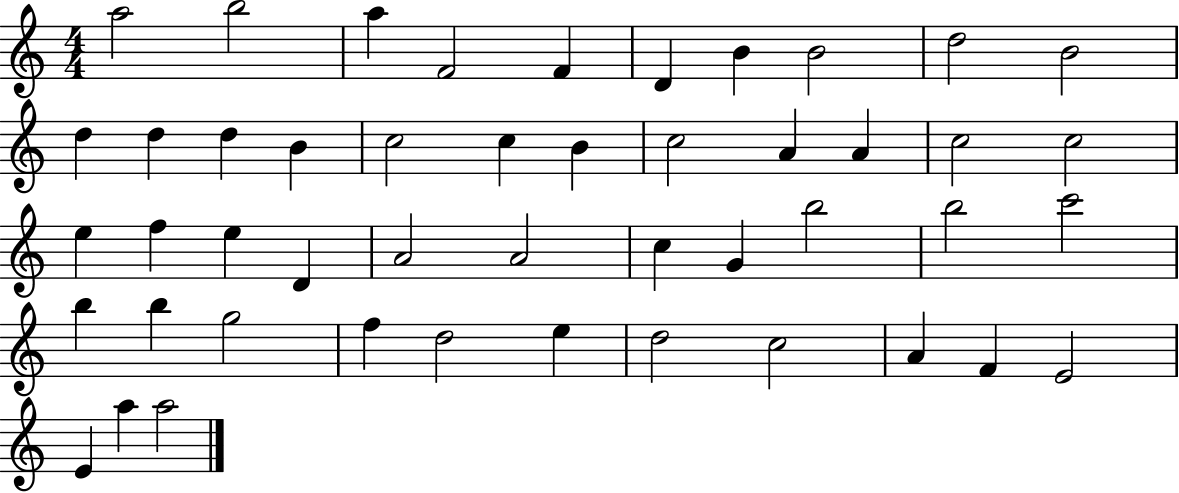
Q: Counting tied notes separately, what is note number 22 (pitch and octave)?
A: C5